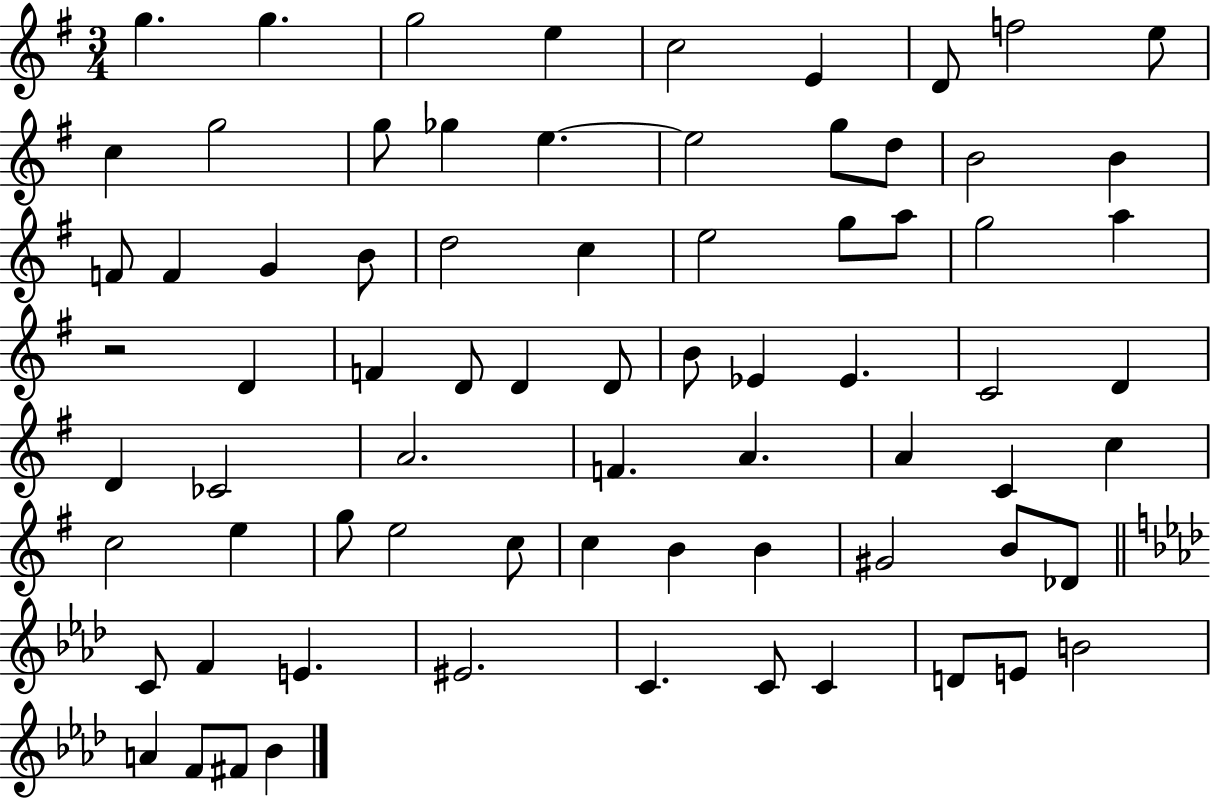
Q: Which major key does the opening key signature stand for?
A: G major